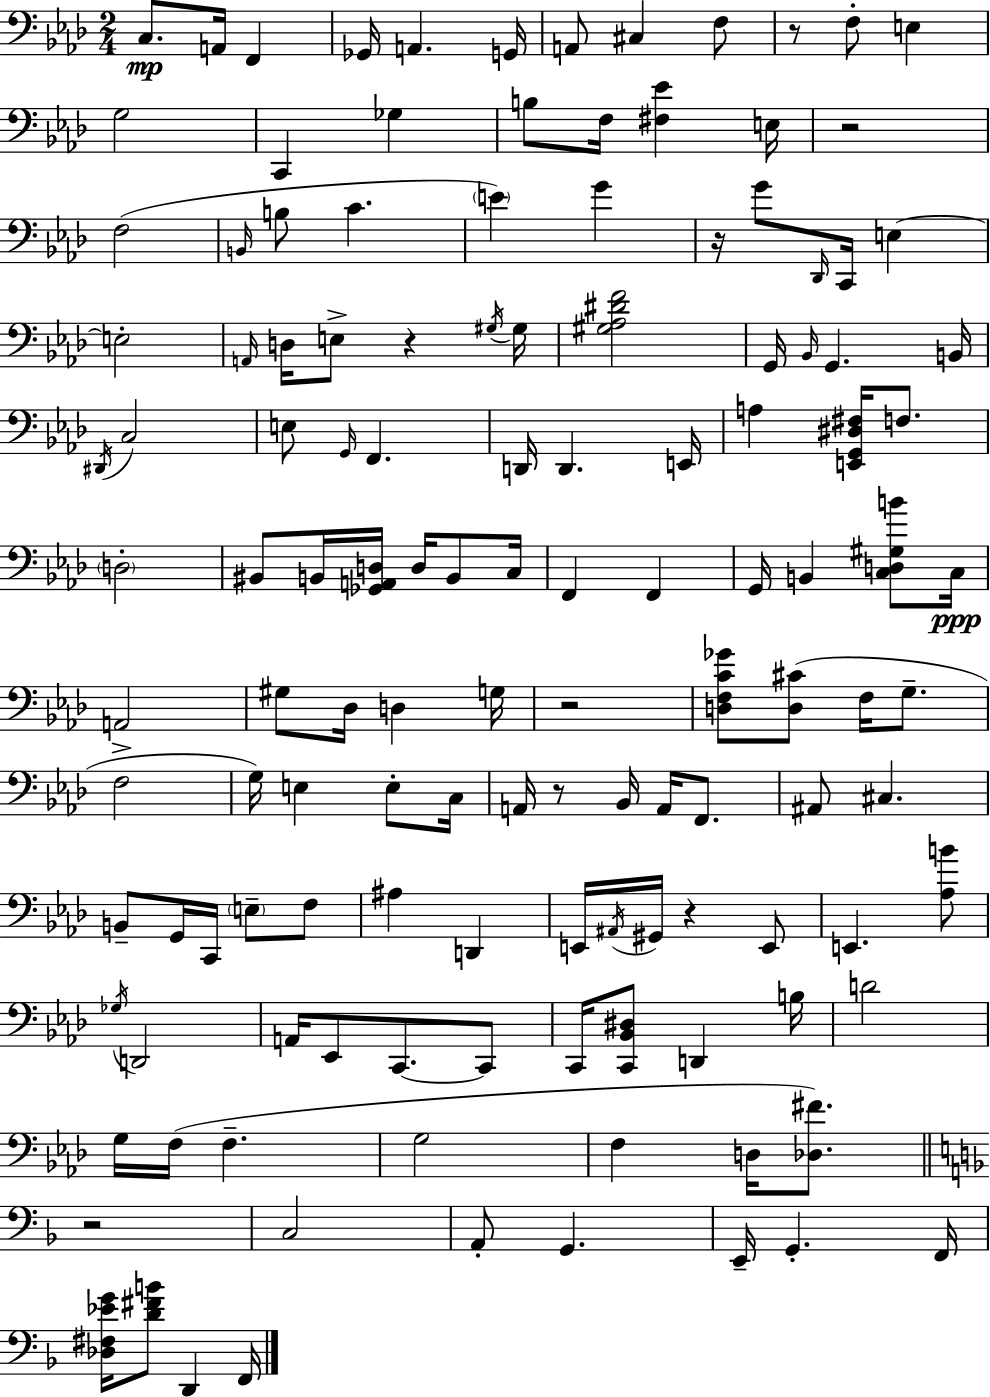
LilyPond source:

{
  \clef bass
  \numericTimeSignature
  \time 2/4
  \key f \minor
  c8.\mp a,16 f,4 | ges,16 a,4. g,16 | a,8 cis4 f8 | r8 f8-. e4 | \break g2 | c,4 ges4 | b8 f16 <fis ees'>4 e16 | r2 | \break f2( | \grace { b,16 } b8 c'4. | \parenthesize e'4) g'4 | r16 g'8 \grace { des,16 } c,16 e4~ | \break e2-. | \grace { a,16 } d16 e8-> r4 \acciaccatura { gis16 } gis16 | <gis aes dis' f'>2 | g,16 \grace { bes,16 } g,4. b,16 | \break \acciaccatura { dis,16 } c2 | e8 \grace { g,16 } f,4. | d,16 d,4. e,16 | a4 <e, g, dis fis>16 f8. | \break \parenthesize d2-. | bis,8 b,16 <ges, a, d>16 d16 b,8 c16 | f,4 f,4 | g,16 b,4 <c d gis b'>8 c16\ppp | \break a,2-> | gis8 des16 d4 g16 | r2 | <d f c' ges'>8 <d cis'>8( f16 g8.-- | \break f2 | g16) e4 e8-. c16 | a,16 r8 bes,16 a,16 f,8. | ais,8 cis4. | \break b,8-- g,16 c,16 \parenthesize e8-- f8 | ais4 d,4 | e,16 \acciaccatura { ais,16 } gis,16 r4 e,8 | e,4. <aes b'>8 | \break \acciaccatura { ges16 } d,2 | a,16 ees,8 c,8.~ c,8 | c,16 <c, bes, dis>8 d,4 b16 | d'2 | \break g16 f16( f4.-- | g2 | f4 d16 <des fis'>8.) | \bar "||" \break \key f \major r2 | c2 | a,8-. g,4. | e,16-- g,4.-. f,16 | \break <des fis ees' g'>16 <d' fis' b'>8 d,4 f,16 | \bar "|."
}